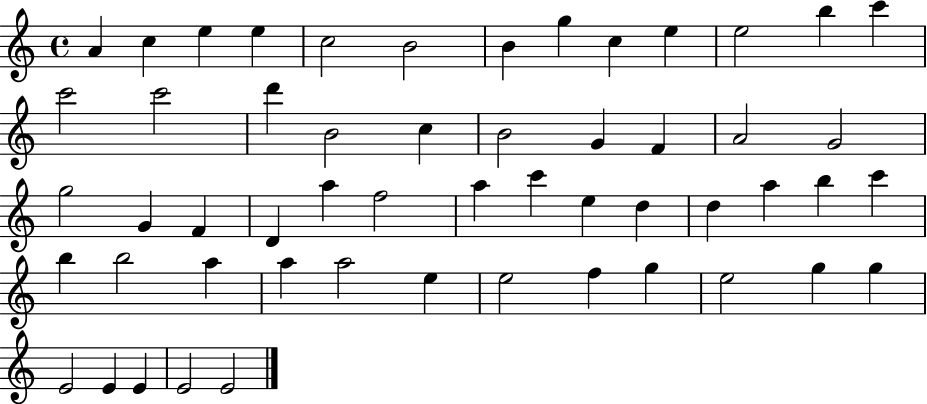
{
  \clef treble
  \time 4/4
  \defaultTimeSignature
  \key c \major
  a'4 c''4 e''4 e''4 | c''2 b'2 | b'4 g''4 c''4 e''4 | e''2 b''4 c'''4 | \break c'''2 c'''2 | d'''4 b'2 c''4 | b'2 g'4 f'4 | a'2 g'2 | \break g''2 g'4 f'4 | d'4 a''4 f''2 | a''4 c'''4 e''4 d''4 | d''4 a''4 b''4 c'''4 | \break b''4 b''2 a''4 | a''4 a''2 e''4 | e''2 f''4 g''4 | e''2 g''4 g''4 | \break e'2 e'4 e'4 | e'2 e'2 | \bar "|."
}